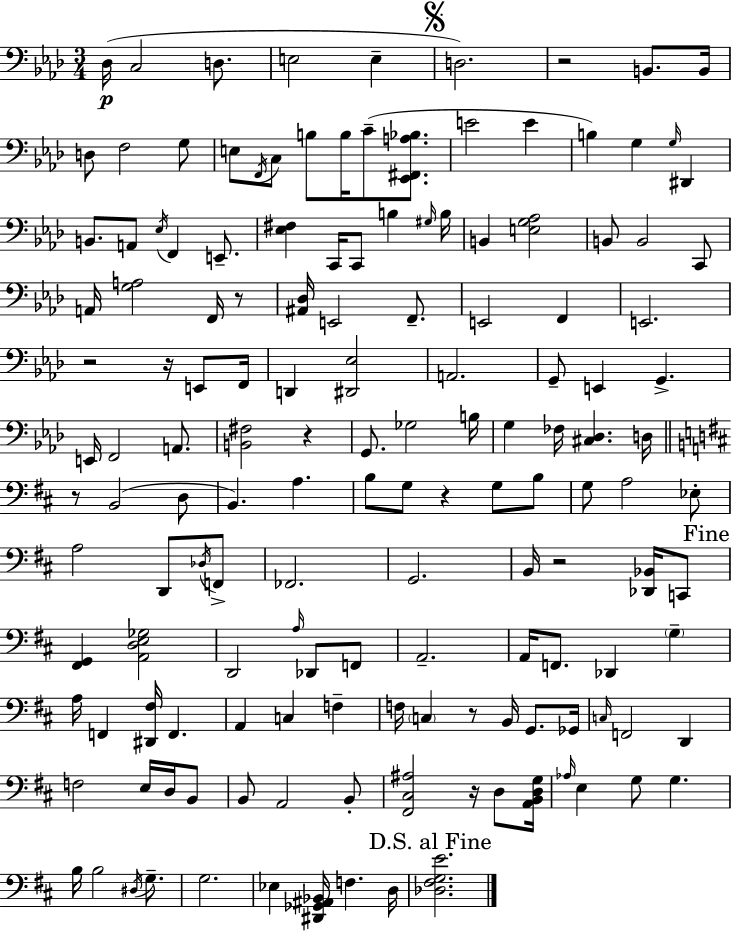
X:1
T:
M:3/4
L:1/8
K:Fm clef=bass
(!p!D,/2 C,4 =D,3/2 | =E,4 !tenuto!=E,2 !segno!| =D,6) | z4 =B,,3/2 =B,,/2 |
=D, F,4 G, | =E, {/F,,/2} C, =B, =B,/2 (!tenuto!C [_E,,^F,,=A,_B,]3/2 | =E4 =E2 | =B,2) G,2 {G,/2} ^D,,2 |
=B,,3/2 =A,, {/E,/2} F,,2 !tenuto!=E,,3/2 | [E,^F,]2 C,,/2 C,, =B,2 {^G,/2} =B,/2 | =B,,2 [=E,G,A,]4 | =B,, =B,,4 C,, |
=A,,/2 [G,=A,]4 F,,/2 z | [^A,,D,]/2 =E,,4 !tenuto!F,,3/2 | =E,,4 F,,2 | =E,,6 |
z4 z/2 =E,, F,,/2 | =D,,2 [^D,,E,]4 | =A,,6 | !tenuto!G,, =E,,2 !accent!G,,3 |
=E,,/2 F,,4 =A,,3/2 | [=B,,^F,]4 z2 | G,,3/2 _G,4 =B,/2 | G,2 _F,/2 [^C,D,]3 =D,/2 ||
K:Bm clef=bass
z (B,,4 D, | B,,3) A,3 | B, G, z2 G, B, | G, A,4 ._E, |
A,4 D,, {/_D,/2} !accent!=F,, | _F,,6 | G,,6 | B,,/2 z4 [_D,,_B,,]/2 =C,, "^Fine"|
[F,,G,,]2 [A,,D,E,_G,]4 | D,,4 {A,/2} _D,, =F,, | !tenuto!A,,6 | A,,/2 =F,,3/2 _D,,2 !tenuto!G,2 |
A,/2 =F,,2 [^D,,^F,]/2 =F,,3 | A,,2 =C,2 !tenuto!=F,2 | =F,/2 =C,2 z B,,/2 G,,3/2 _G,,/2 | {=C,/2} =F,,4 D,,2 |
=F,4 E,/2 D,/2 B,, | B,, A,,4 .B,, | [F,,C,^A,]4 z/2 D, [=A,,B,,D,G,]/2 | {_A,/2} E,2 G, G,3 |
B,/2 B,4 {/^D,/2} !tenuto!G,3/2 | G,6 | _E,2 [^D,,_G,,^A,,_B,,]/2 =F,3 =D,/2 | [_D,F,G,E]6 "^D.S. al Fine"|]